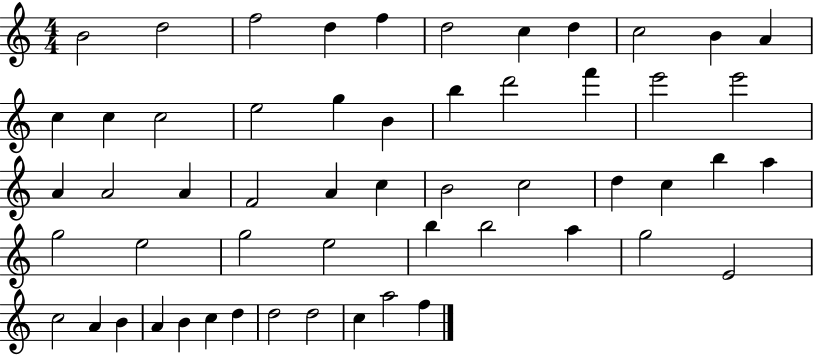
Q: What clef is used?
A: treble